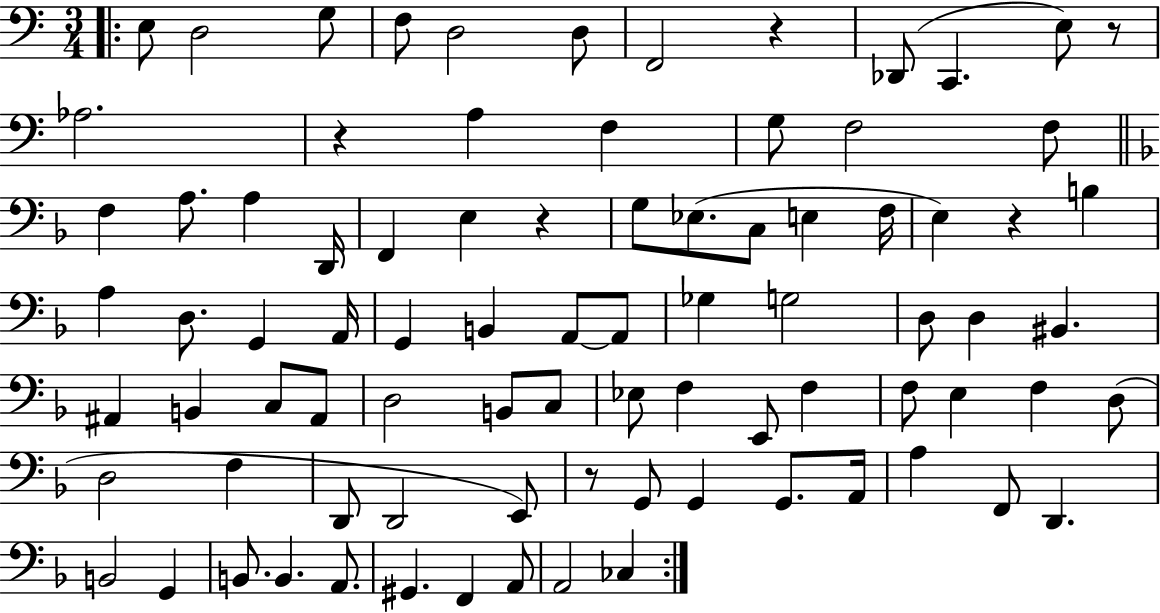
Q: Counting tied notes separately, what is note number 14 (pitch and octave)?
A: G3